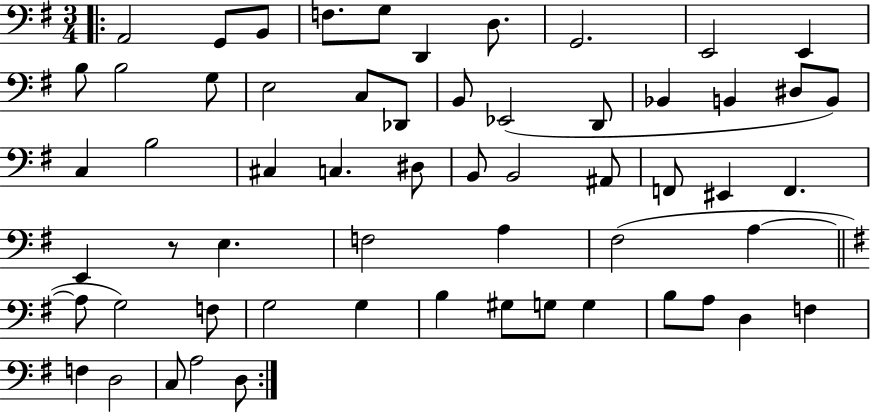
A2/h G2/e B2/e F3/e. G3/e D2/q D3/e. G2/h. E2/h E2/q B3/e B3/h G3/e E3/h C3/e Db2/e B2/e Eb2/h D2/e Bb2/q B2/q D#3/e B2/e C3/q B3/h C#3/q C3/q. D#3/e B2/e B2/h A#2/e F2/e E#2/q F2/q. E2/q R/e E3/q. F3/h A3/q F#3/h A3/q A3/e G3/h F3/e G3/h G3/q B3/q G#3/e G3/e G3/q B3/e A3/e D3/q F3/q F3/q D3/h C3/e A3/h D3/e